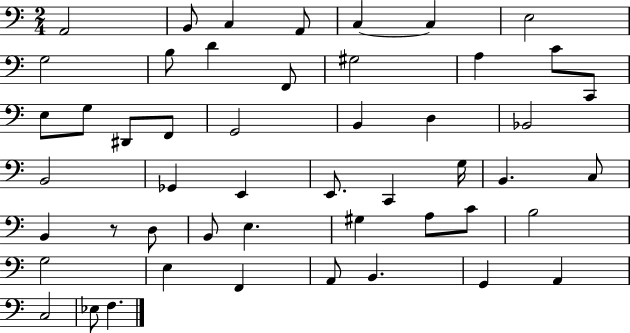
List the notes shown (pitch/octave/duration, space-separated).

A2/h B2/e C3/q A2/e C3/q C3/q E3/h G3/h B3/e D4/q F2/e G#3/h A3/q C4/e C2/e E3/e G3/e D#2/e F2/e G2/h B2/q D3/q Bb2/h B2/h Gb2/q E2/q E2/e. C2/q G3/s B2/q. C3/e B2/q R/e D3/e B2/e E3/q. G#3/q A3/e C4/e B3/h G3/h E3/q F2/q A2/e B2/q. G2/q A2/q C3/h Eb3/e F3/q.